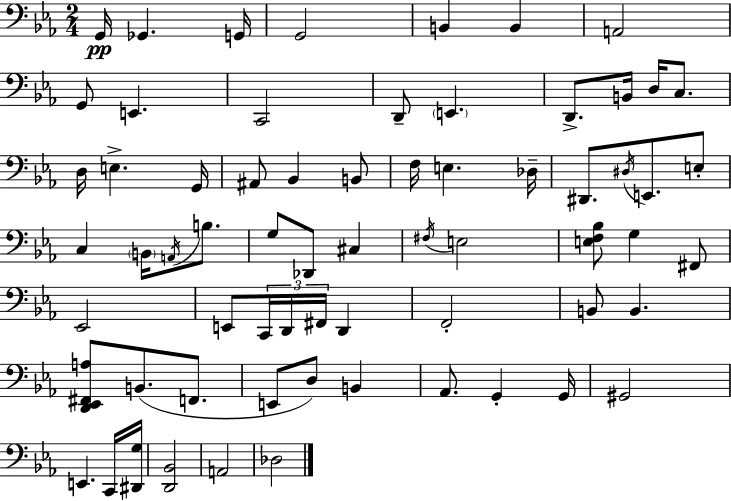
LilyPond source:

{
  \clef bass
  \numericTimeSignature
  \time 2/4
  \key ees \major
  g,16\pp ges,4. g,16 | g,2 | b,4 b,4 | a,2 | \break g,8 e,4. | c,2 | d,8-- \parenthesize e,4. | d,8.-> b,16 d16 c8. | \break d16 e4.-> g,16 | ais,8 bes,4 b,8 | f16 e4. des16-- | dis,8. \acciaccatura { dis16 } e,8. e8-. | \break c4 \parenthesize b,16 \acciaccatura { a,16 } b8. | g8 des,8 cis4 | \acciaccatura { fis16 } e2 | <e f bes>8 g4 fis,8 | \break ees,2 | e,8 \tuplet 3/2 { c,16 d,16 fis,16 } d,4 | f,2-. | b,8 b,4. | \break <d, ees, fis, a>8 b,8.( f,8. | e,8 d8) b,4 | aes,8. g,4-. g,16 | gis,2 | \break e,4. c,16 <dis, g>16 | <d, bes,>2 | a,2 | des2 | \break \bar "|."
}